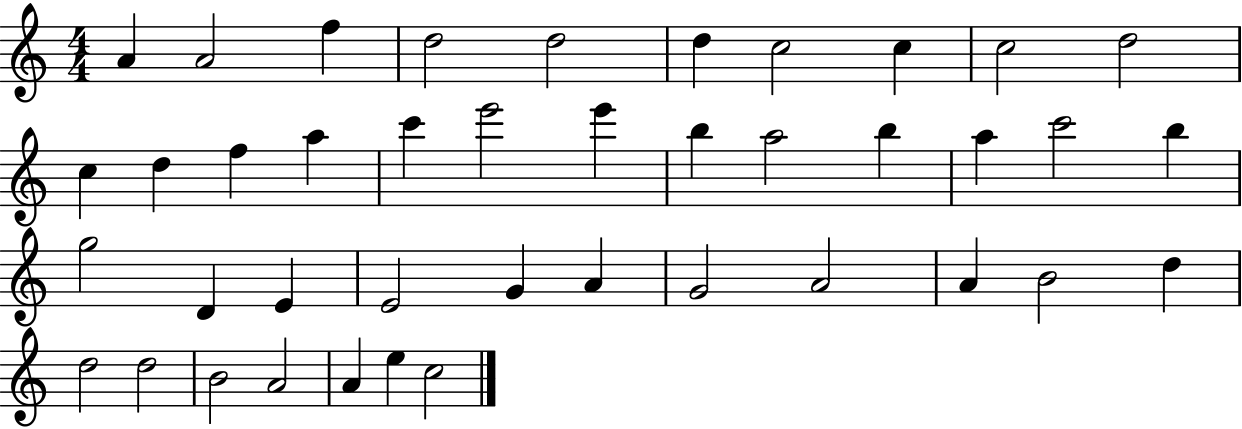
{
  \clef treble
  \numericTimeSignature
  \time 4/4
  \key c \major
  a'4 a'2 f''4 | d''2 d''2 | d''4 c''2 c''4 | c''2 d''2 | \break c''4 d''4 f''4 a''4 | c'''4 e'''2 e'''4 | b''4 a''2 b''4 | a''4 c'''2 b''4 | \break g''2 d'4 e'4 | e'2 g'4 a'4 | g'2 a'2 | a'4 b'2 d''4 | \break d''2 d''2 | b'2 a'2 | a'4 e''4 c''2 | \bar "|."
}